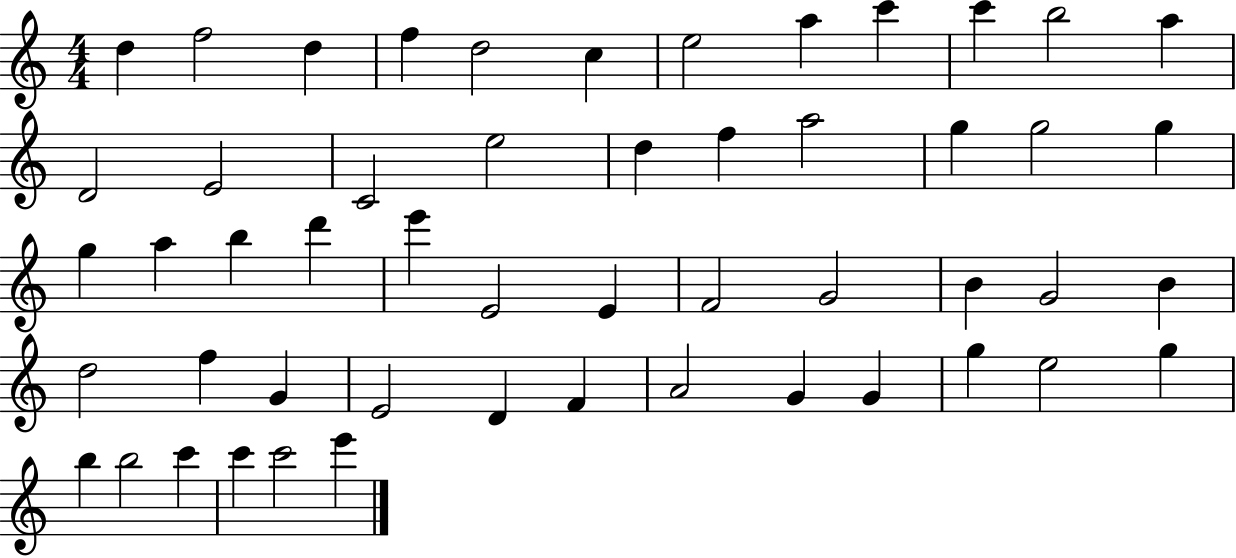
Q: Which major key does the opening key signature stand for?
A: C major